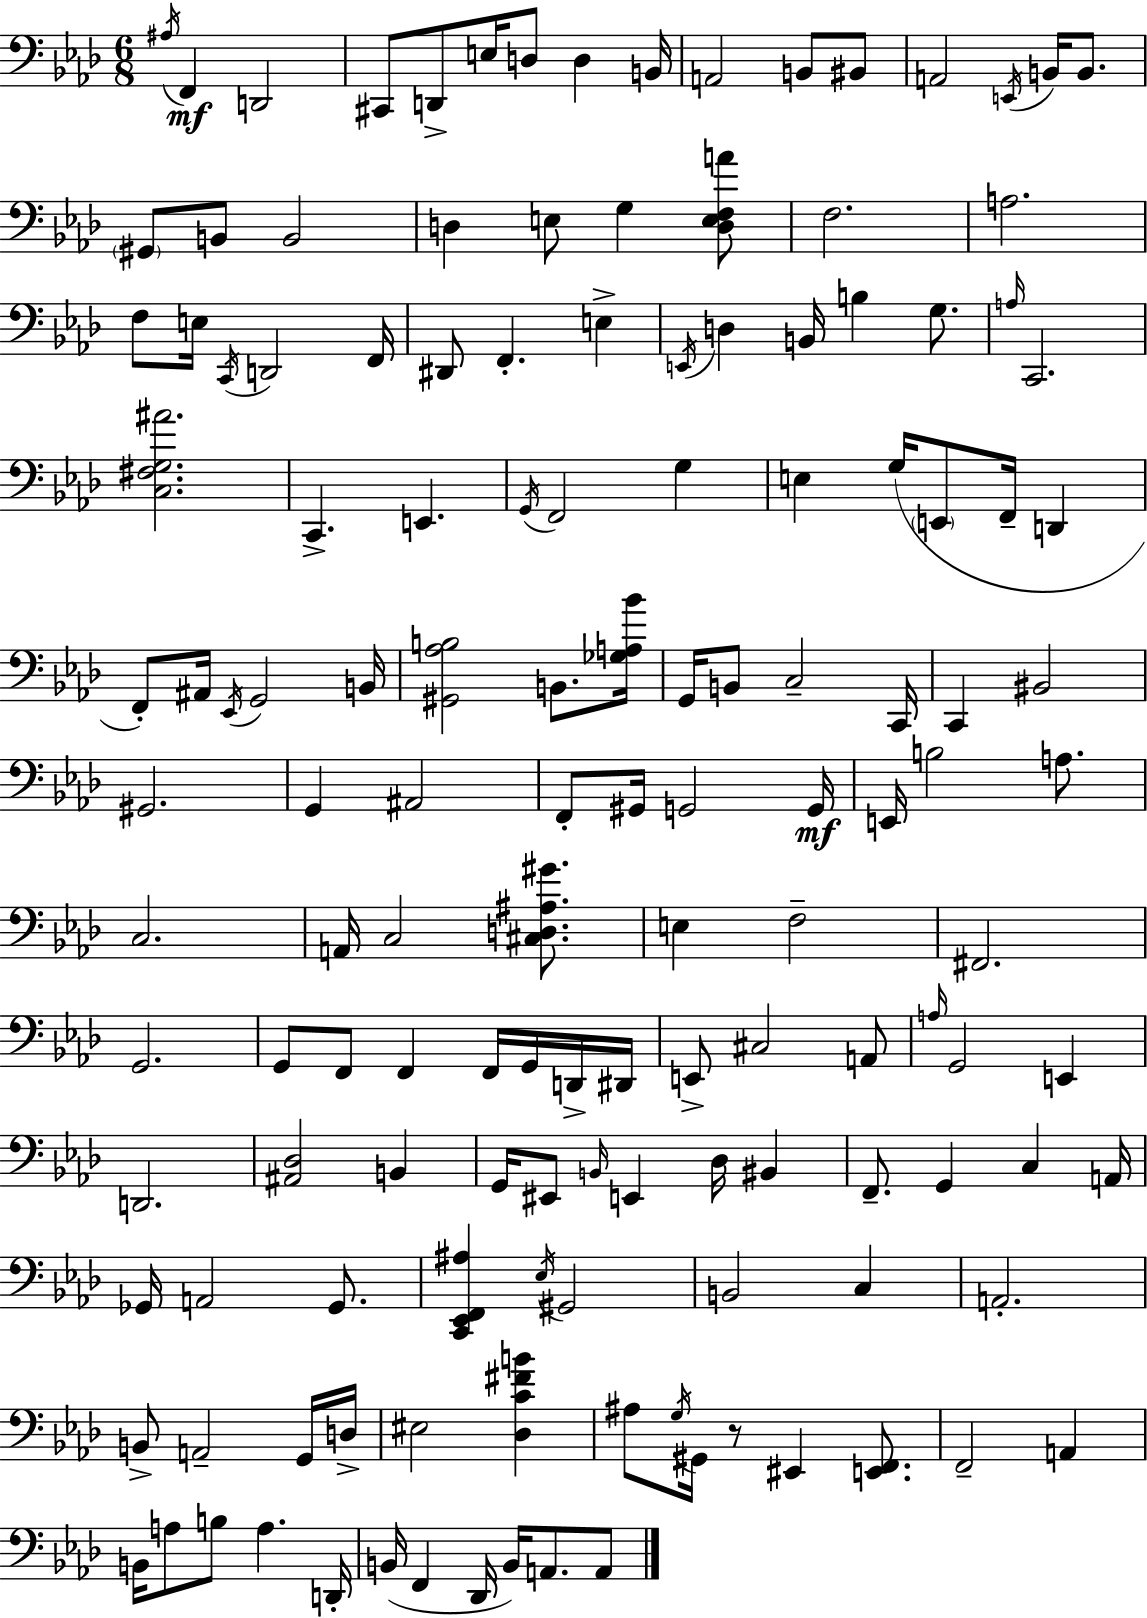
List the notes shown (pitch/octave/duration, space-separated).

{A#3/s} F2/q D2/h C#2/e D2/e E3/s D3/e D3/q B2/s A2/h B2/e B#2/e A2/h {E2/s} B2/s B2/e. G#2/e B2/e B2/h D3/q E3/e G3/q [D3,E3,F3,A4]/e F3/h. A3/h. F3/e E3/s {C2/s} D2/h F2/s D#2/e F2/q. E3/q {E2/s} D3/q B2/s B3/q G3/e. {A3/s} C2/h. [C3,F#3,G3,A#4]/h. C2/q. E2/q. {G2/s} F2/h G3/q E3/q G3/s E2/e F2/s D2/q F2/e A#2/s {Eb2/s} G2/h B2/s [G#2,Ab3,B3]/h B2/e. [Gb3,A3,Bb4]/s G2/s B2/e C3/h C2/s C2/q B#2/h G#2/h. G2/q A#2/h F2/e G#2/s G2/h G2/s E2/s B3/h A3/e. C3/h. A2/s C3/h [C#3,D3,A#3,G#4]/e. E3/q F3/h F#2/h. G2/h. G2/e F2/e F2/q F2/s G2/s D2/s D#2/s E2/e C#3/h A2/e {A3/s} G2/h E2/q D2/h. [A#2,Db3]/h B2/q G2/s E#2/e {B2/s} E2/q Db3/s B#2/q F2/e. G2/q C3/q A2/s Gb2/s A2/h Gb2/e. [C2,Eb2,F2,A#3]/q {Eb3/s} G#2/h B2/h C3/q A2/h. B2/e A2/h G2/s D3/s E#3/h [Db3,C4,F#4,B4]/q A#3/e {G3/s} G#2/s R/e E#2/q [E2,F2]/e. F2/h A2/q B2/s A3/e B3/e A3/q. D2/s B2/s F2/q Db2/s B2/s A2/e. A2/e